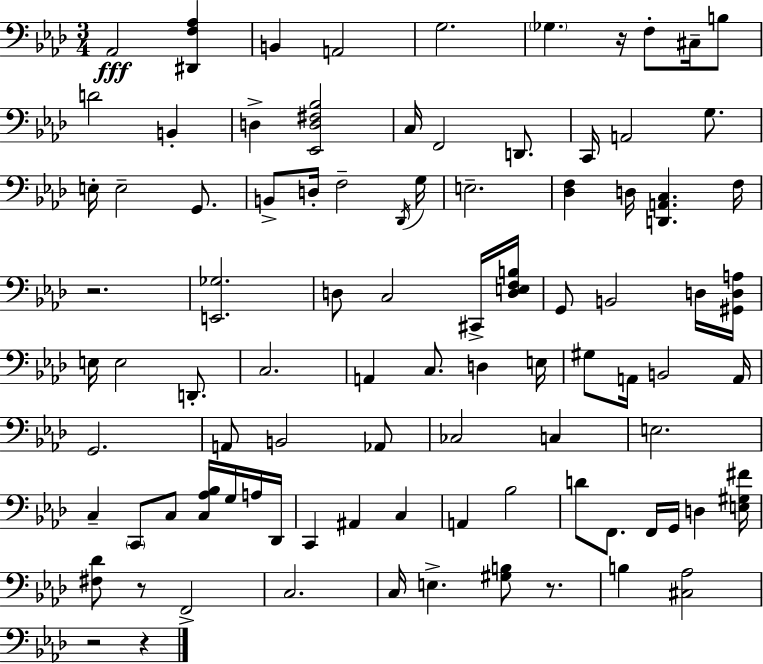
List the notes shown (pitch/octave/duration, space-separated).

Ab2/h [D#2,F3,Ab3]/q B2/q A2/h G3/h. Gb3/q. R/s F3/e C#3/s B3/e D4/h B2/q D3/q [Eb2,D3,F#3,Bb3]/h C3/s F2/h D2/e. C2/s A2/h G3/e. E3/s E3/h G2/e. B2/e D3/s F3/h {Db2/s} G3/s E3/h. [Db3,F3]/q D3/s [D2,A2,C3]/q. F3/s R/h. [E2,Gb3]/h. D3/e C3/h C#2/s [D3,E3,F3,B3]/s G2/e B2/h D3/s [G#2,D3,A3]/s E3/s E3/h D2/e. C3/h. A2/q C3/e. D3/q E3/s G#3/e A2/s B2/h A2/s G2/h. A2/e B2/h Ab2/e Cb3/h C3/q E3/h. C3/q C2/e C3/e [C3,Ab3,Bb3]/s G3/s A3/s Db2/s C2/q A#2/q C3/q A2/q Bb3/h D4/e F2/e. F2/s G2/s D3/q [E3,G#3,F#4]/s [F#3,Db4]/e R/e F2/h C3/h. C3/s E3/q. [G#3,B3]/e R/e. B3/q [C#3,Ab3]/h R/h R/q